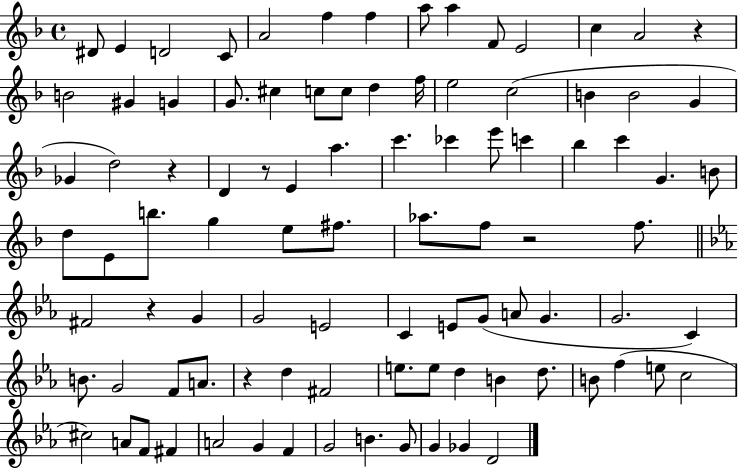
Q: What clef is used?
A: treble